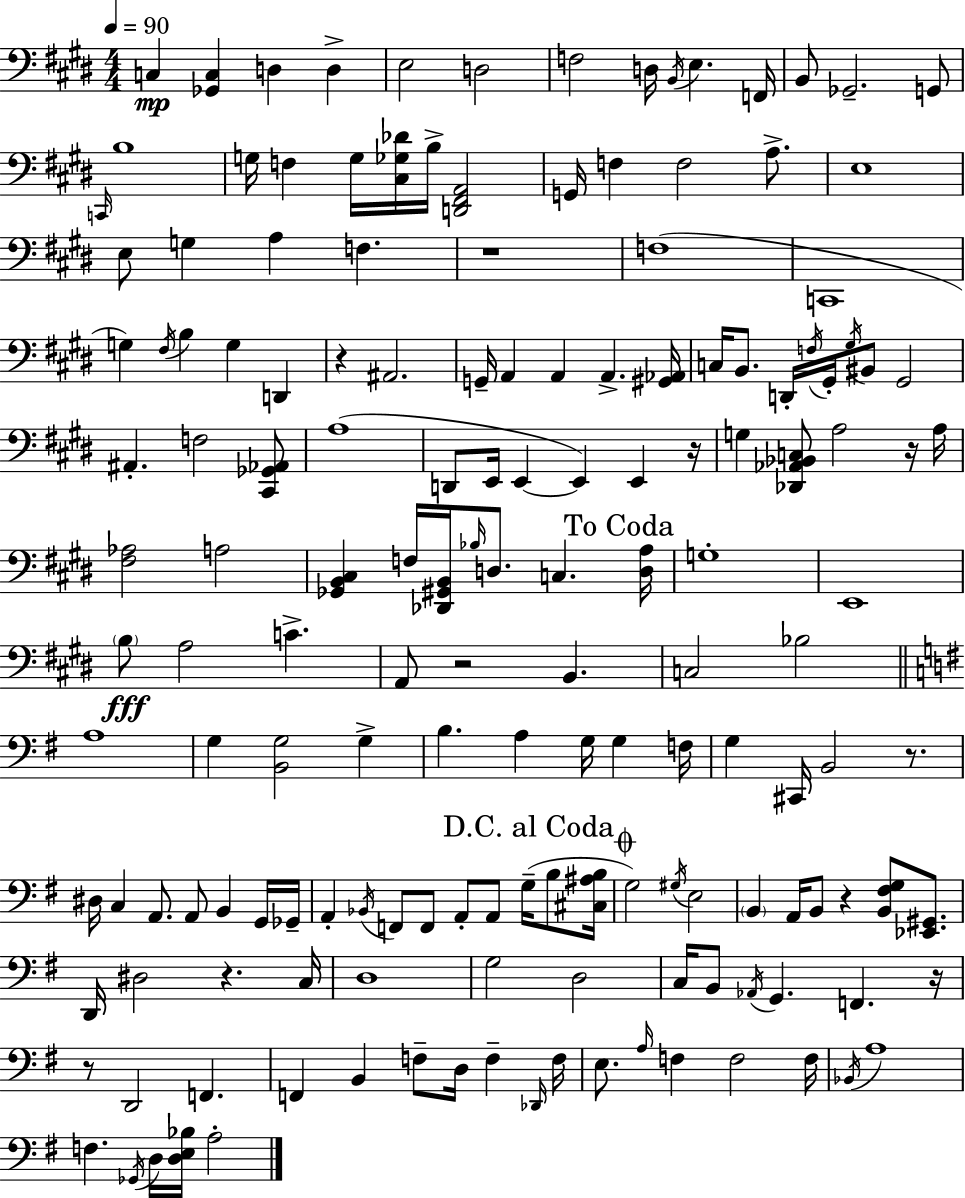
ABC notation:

X:1
T:
M:4/4
L:1/8
Q:1/4=90
K:E clef=bass
!mp!=C,2 [_G,,=C,]2 =D,2 !accent!=D,2 | E,4 =D,4 | =F,4 =D,/2 {/B,,/2} E,3 =F,,/2 | B,, !tenuto!_G,,6 =G,, |
{=C,,/2} B,8 | =G,/2 =F,2 =G,/2 [C,_G,_D]/2 !accent!B,/2 [=D,,^F,,A,,]4 | =G,,/2 =F,2 =F,4 !accent!A,3/2 | E,8 |
E, =G,2 A,2 =F,3 | z8 | (=F,8 | =C,,8 |
=G,2) {/F,/2} B,2 =G,2 =D,,2 | z2 ^A,,6 | !tenuto!=G,,/2 A,,2 A,,2 !accent!A,,3 [^G,,_A,,]/2 | =C,/2 B,,3/2 .=D,,/2 {/=F,/2} .G,,/2 {/G,/2} ^B,, G,,4 |
.^A,,3 =F,4 [C,,_G,,_A,,] | (A,8 | =D,, E,,/2 E,,2- E,,2) E,,2 z/2 | =G,2 [_D,,_A,,_B,,=C,] =A,4 z/2 =A,/2 |
[F,_A,]4 =A,4 | [_G,,B,,C,]2 =F,/2 [_D,,^G,,B,,]/2 {_B,/2} =D,3/2 =C,3 [=D,A,]/2 "^To Coda"| .=G,8 | E,,8 |
!fff!B, A,4 !accent!=C3 | A,, z4 B,,3 | =C,4 _B,4 ||
K:G clef=bass
A,8 | G,2 [B,,G,]4 !accent!G,2 | B,3 A,2 G,/2 G,2 =F,/2 | G,2 ^C,,/2 B,,4 z3/2 |
^D,/2 C,2 A,,3/2 A,, B,,2 G,,/2 !tenuto!_G,,/2 | .A,,2 {/_B,,/2} =F,, =F,, .A,, A,, (!tenuto!G,/2 =B, [^C,^A,=B,]/2 "^D.C. al Coda"| !coda!G,4) {/^G,/2} E,4 | B,,2 A,,/2 B,, z2 [B,,F,G,] [_E,,^G,,]3/2 |
D,,/2 ^D,4 z3 C,/2 | D,8 | G,4 D,4 | C,/2 B,, {/_A,,/2} G,,3 =F,,3 z/2 |
z D,,4 =F,,3 | =F,,2 B,,2 !tenuto!=F, D,/2 !tenuto!=F,2 {_D,,/2} =F,/2 | E,3/2 {A,/2} =F,2 =F,4 =F,/2 | {/_B,,/2} A,8 |
=F,3 {/_G,,/2} D,/2 [D,E,_B,]/2 .A,4 |]